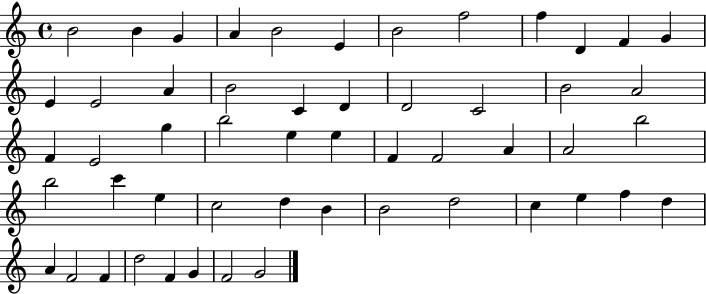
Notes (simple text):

B4/h B4/q G4/q A4/q B4/h E4/q B4/h F5/h F5/q D4/q F4/q G4/q E4/q E4/h A4/q B4/h C4/q D4/q D4/h C4/h B4/h A4/h F4/q E4/h G5/q B5/h E5/q E5/q F4/q F4/h A4/q A4/h B5/h B5/h C6/q E5/q C5/h D5/q B4/q B4/h D5/h C5/q E5/q F5/q D5/q A4/q F4/h F4/q D5/h F4/q G4/q F4/h G4/h